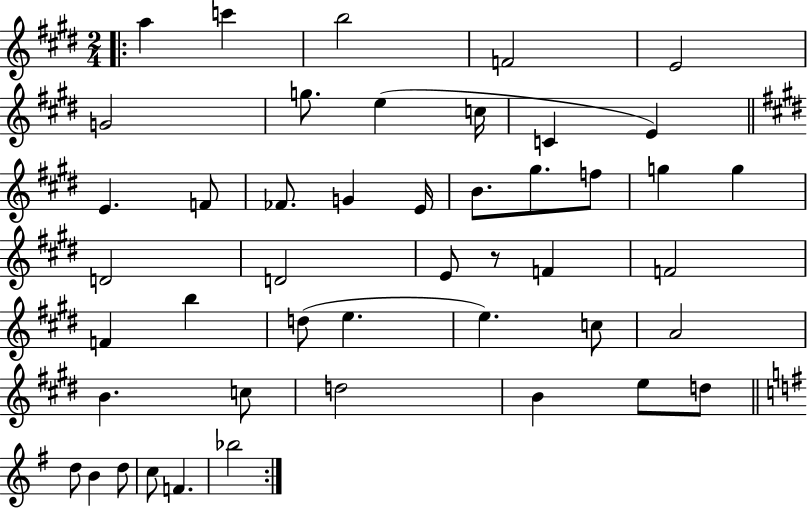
A5/q C6/q B5/h F4/h E4/h G4/h G5/e. E5/q C5/s C4/q E4/q E4/q. F4/e Fb4/e. G4/q E4/s B4/e. G#5/e. F5/e G5/q G5/q D4/h D4/h E4/e R/e F4/q F4/h F4/q B5/q D5/e E5/q. E5/q. C5/e A4/h B4/q. C5/e D5/h B4/q E5/e D5/e D5/e B4/q D5/e C5/e F4/q. Bb5/h